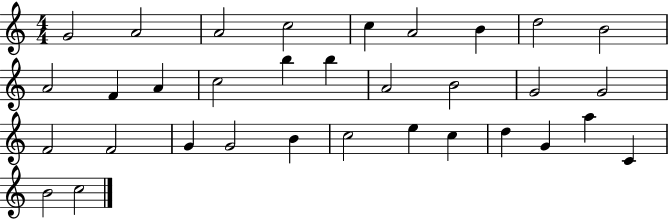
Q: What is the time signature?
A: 4/4